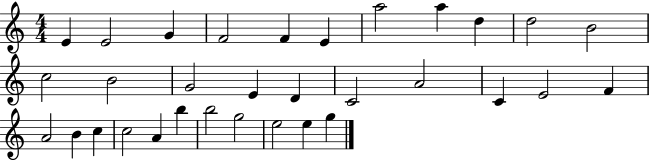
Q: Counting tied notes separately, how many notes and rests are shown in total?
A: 32